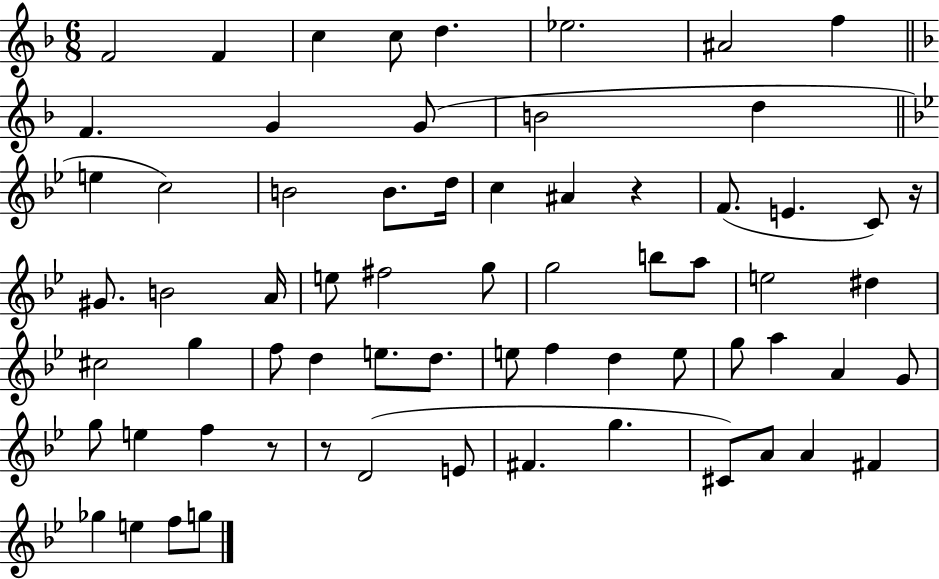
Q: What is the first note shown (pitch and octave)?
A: F4